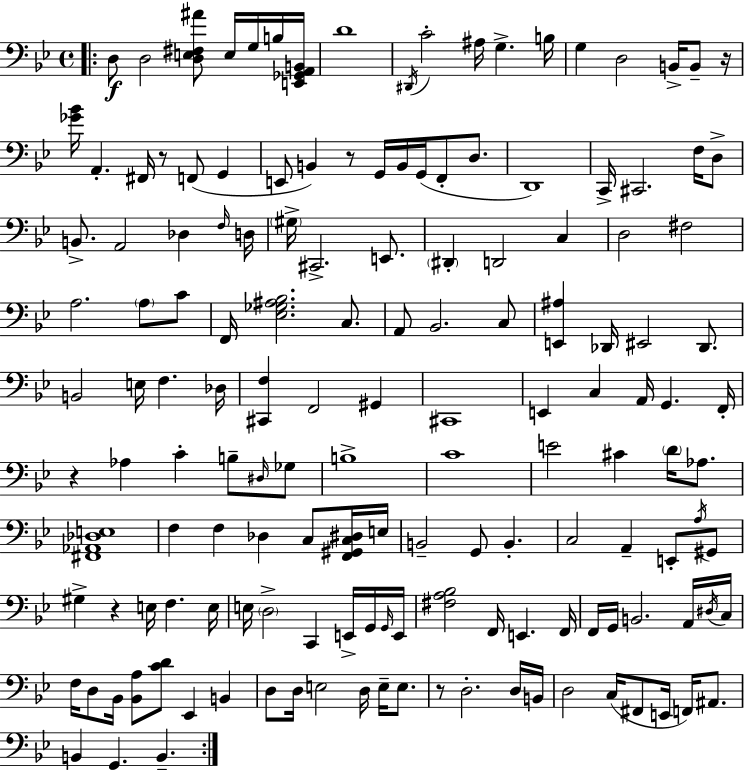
X:1
T:
M:C
L:1/8
K:Gm clef=bass
|: !f!D, D,4 [D,=E,^F,^A] =E,/2 G,/2 =B,/2 [=E,,_G,,=A,,=B,,]/2 | D8 | {/^D,,/2} .C4 ^A,/2 !accent!G,3 =B,/2 | G,2 D,4 !accent!=B,,/2 !tenuto!=B,, z/2 |
[_GB]/2 .A,,3 ^F,,/2 z (=F,, =G,,2 | =E,, =B,,2) z G,,/2 =B,,/2 (G,,/2 .F,, D,3/2 | D,,8) | !accent!C,,/2 ^C,,6 F,/2 !accent!D, |
!accent!=B,,3/2 A,,4 _D,2 {F,/2} =D,/2 | !accent!^G,/2 !accent!^C,,6 =E,,3/2 | .^D,,2 =D,,4 C,2 | D,4 ^F,4 |
A,6 A, C | F,,/2 [E,_G,^A,B,]6 C,3/2 | A,, B,,6 C, | [=E,,^A,]2 _D,,/2 ^E,,4 _D,,3/2 |
=B,,4 =E,/2 F,3 _D,/2 | [^C,,F,]2 F,,4 ^G,,2 | ^C,,8 | =E,,2 C,2 A,,/2 G,,3 .F,,/2 |
z2 _A,2 .C2 !tenuto!=B, {^D,/2} _G, | !accent!=B,8 | C8 | =E4 ^C2 D/2 _A,3/2 |
[^F,,_A,,_D,=E,]8 | F,2 F,2 _D,2 C, [F,,^G,,C,^D,]/2 =E,/2 | !tenuto!=B,,4 G,, .=B,,3 | C,4 !tenuto!A,,2 .=E,, {/A,/2} ^G,, |
!accent!^G,2 z2 =E,/2 F,3 =E,/2 | =E,/2 !accent!D,4 C,,2 !accent!=E,,/2 G,,/2 {G,,/2} =E,,/2 | [^F,A,B,]4 =F,,/2 =E,,3 =F,,/2 | F,,/2 G,,/2 =B,,6 A,,/2 {/^D,/2} C,/2 |
F,/2 D, B,,/2 [B,,A,] [CD] E,,2 =B,,2 | D, D,/2 =E,4 D,/2 !tenuto!=E,/2 =E,3/2 | z .D,6 D,/2 =B,,/2 | D,4 (C,/2 ^F,, =E,,/2 =F,,/2) ^A,,3/2 |
=B,,2 G,,3 !tenuto!=B,,3 :|